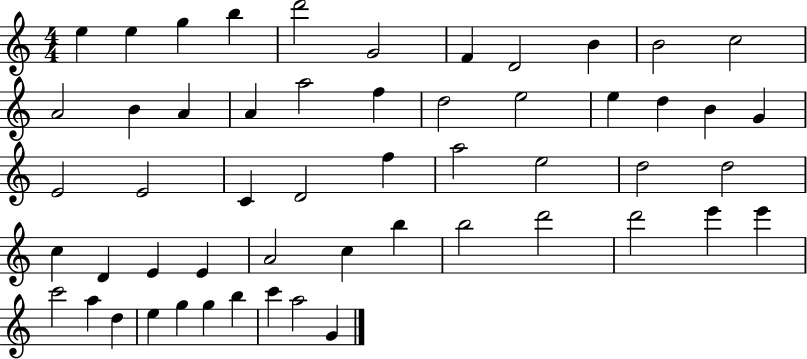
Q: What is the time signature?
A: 4/4